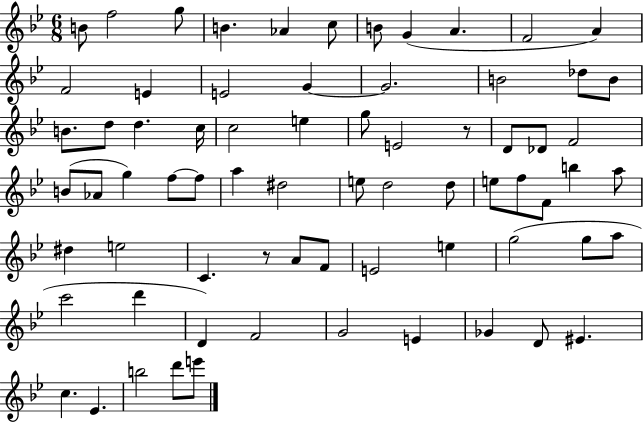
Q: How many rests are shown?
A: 2